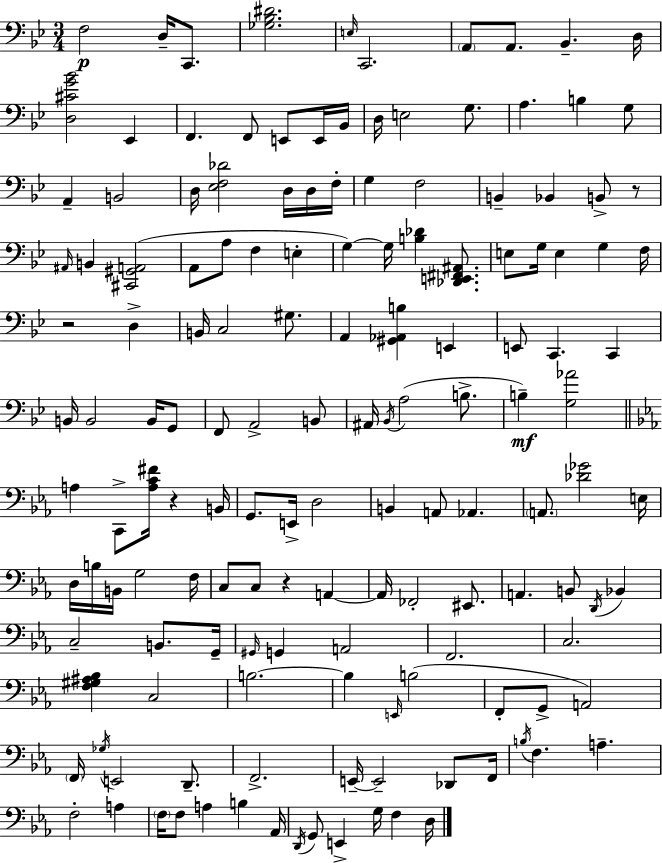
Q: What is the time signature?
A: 3/4